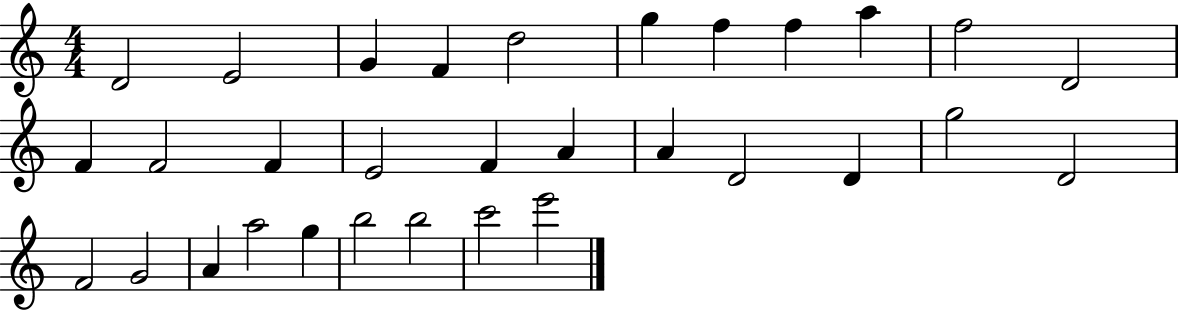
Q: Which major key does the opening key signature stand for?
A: C major